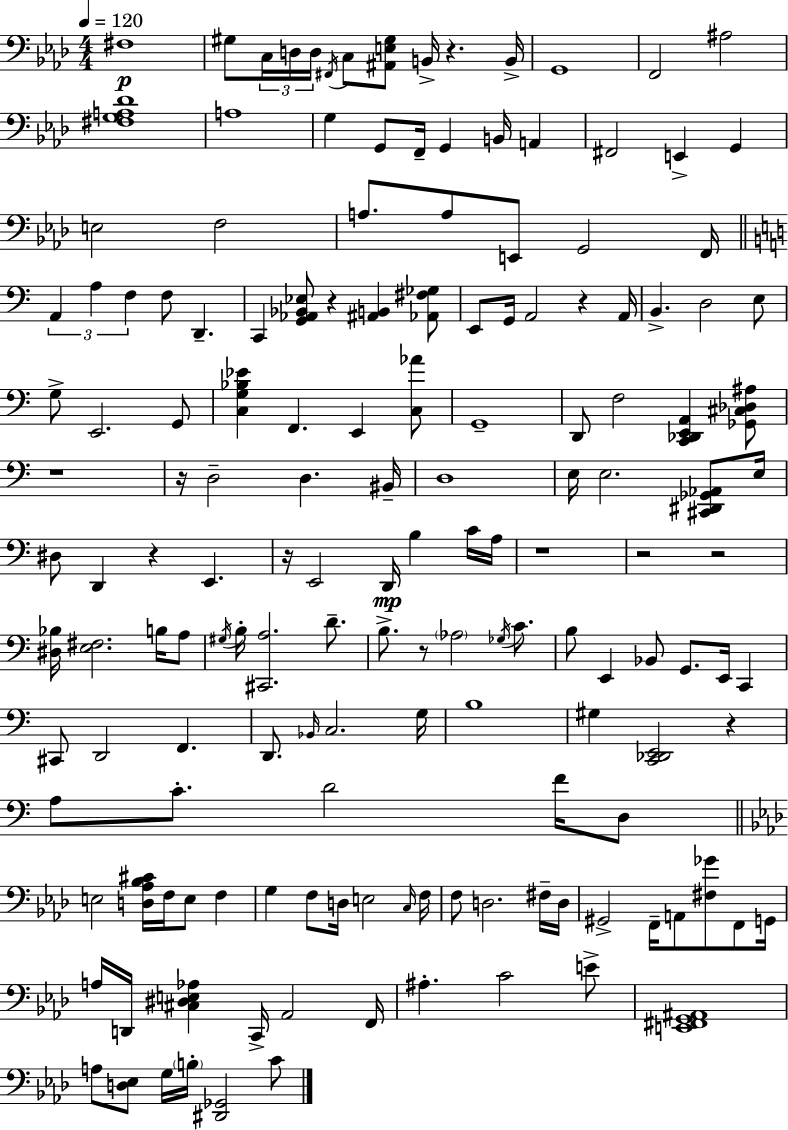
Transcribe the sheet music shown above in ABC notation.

X:1
T:
M:4/4
L:1/8
Q:1/4=120
K:Ab clef=bass
!p!^F,8 | ^G, (3C,/2 =D,/2 =D,/2 {/^F,,/2} C, [^A,,=E,^G,] !accent!=B,,/2 z3 !accent!=B,,/2 | G,,8 | F,,4 ^A,4 |
[^F,G,=A,D]8 | =A,8 | G,2 G,, !tenuto!F,,/2 G,,2 =B,,/2 =A,,2 | ^F,,4 !accent!=E,,2 G,,2 |
=E,4 F,4 | =A,3/2 =A, =E,, G,,4 F,,/2 ||
K:C clef=bass
(3A,,2 A,2 F,2 F, !tenuto!D,,3 | C,,2 [G,,_A,,_B,,_E,] z2 [^A,,=B,,]2 [_A,,^F,_G,] | E,, G,,/2 A,,4 z2 A,,/2 | !accent!B,,3 D,4 E, |
!accent!G, E,,6 G,, | [C,G,_B,_E]2 F,,3 =E,,2 [C,_A] | !tenuto!G,,8 | D,, F,4 [C,,_D,,E,,A,,]2 [_G,,^C,_D,^A,] |
z8 | z/2 !tenuto!D,4 D,3 !tenuto!^B,,/2 | D,8 | E,/2 E,6 [^C,,^D,,_G,,_A,,] E,/2 |
^D, =D,,2 z2 E,,3 | z/2 E,,4 !mp!D,,/2 B,2 C/2 A,/2 | z8 | z4 z4 |
[^D,_B,]/2 [E,^F,]6 =B,/2 A, | {/^G,/2} .B,/2 [^C,,A,]6 !tenuto!D3/2 | !accent!B,3/2 z _A,4 {/_G,/2} C3/2 | B, E,,2 _B,, G,,3/2 E,,/2 C,,2 |
^C,, D,,4 F,,3 | D,,3/2 {_B,,/2} C,6 G,/2 | B,8 | ^G,2 [C,,_D,,E,,]4 z2 |
A, .C3/2 D4 F/2 D, ||
K:Ab clef=bass
=E,4 [=D,A,B,^C]/2 F,/2 =E, F,2 | G,2 F, =D,/2 =E,4 {C,/2} F,/2 | F, =D,6 !tenuto!^F,/2 =D,/2 | !accent!^G,,4 !tenuto!F,,/2 =A,, [^F,_G] =F,, =G,,/2 |
=A,/2 =D,,/2 [^C,^D,=E,_A,]2 !accent!=C,,/2 _A,,4 F,,/2 | .^A,3 C4 !accent!=E | [=E,,^F,,G,,^A,,]8 | =A, [=D,E,] G,/2 .=B,/2 [^D,,_G,,]4 C |]